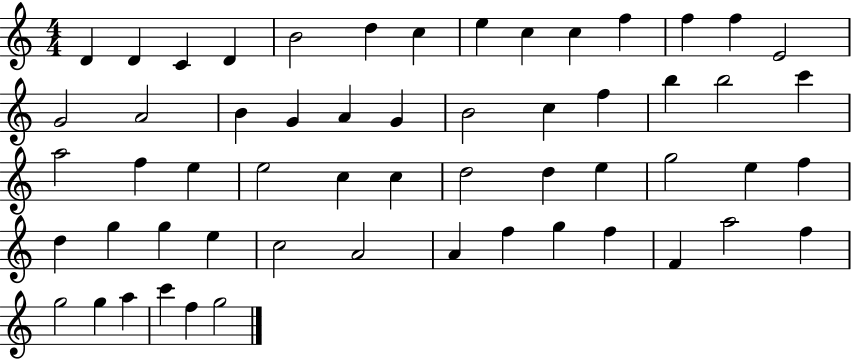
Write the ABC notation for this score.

X:1
T:
M:4/4
L:1/8
K:C
D2 D2 C2 D2 | B4 d2 c2 | e2 c2 c2 f2 | f2 f2 E4 |
G4 A4 | B2 G2 A2 G2 | B4 c2 f2 | b2 b4 c'2 |
a4 f2 e2 | e4 c2 c2 | d4 d2 e2 | g4 e2 f2 |
d2 g2 g2 e2 | c4 A4 | A2 f2 g2 f2 | F2 a4 f2 |
g4 g2 a2 | c'2 f2 g4 |]